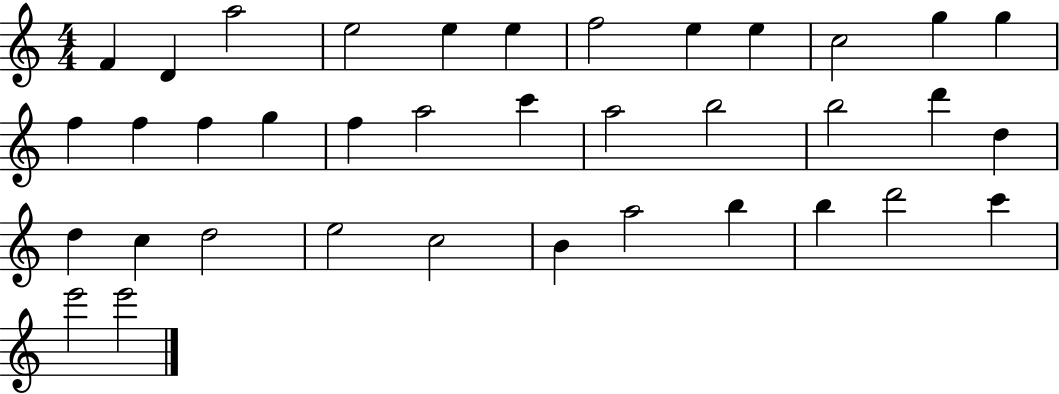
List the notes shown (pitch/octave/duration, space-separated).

F4/q D4/q A5/h E5/h E5/q E5/q F5/h E5/q E5/q C5/h G5/q G5/q F5/q F5/q F5/q G5/q F5/q A5/h C6/q A5/h B5/h B5/h D6/q D5/q D5/q C5/q D5/h E5/h C5/h B4/q A5/h B5/q B5/q D6/h C6/q E6/h E6/h